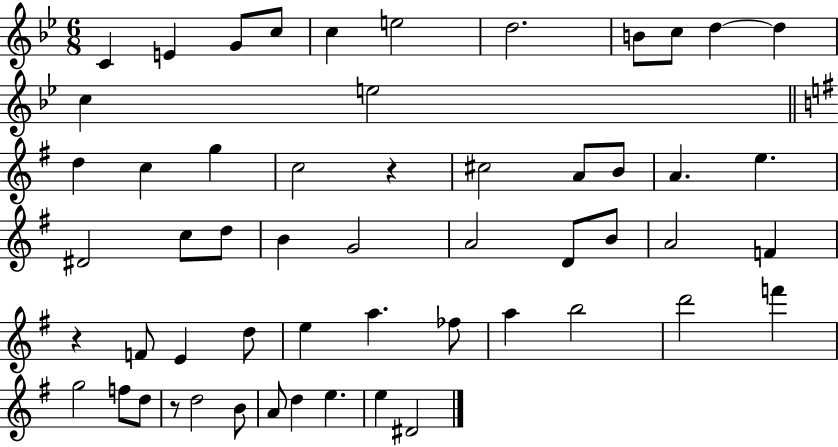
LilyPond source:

{
  \clef treble
  \numericTimeSignature
  \time 6/8
  \key bes \major
  c'4 e'4 g'8 c''8 | c''4 e''2 | d''2. | b'8 c''8 d''4~ d''4 | \break c''4 e''2 | \bar "||" \break \key g \major d''4 c''4 g''4 | c''2 r4 | cis''2 a'8 b'8 | a'4. e''4. | \break dis'2 c''8 d''8 | b'4 g'2 | a'2 d'8 b'8 | a'2 f'4 | \break r4 f'8 e'4 d''8 | e''4 a''4. fes''8 | a''4 b''2 | d'''2 f'''4 | \break g''2 f''8 d''8 | r8 d''2 b'8 | a'8 d''4 e''4. | e''4 dis'2 | \break \bar "|."
}